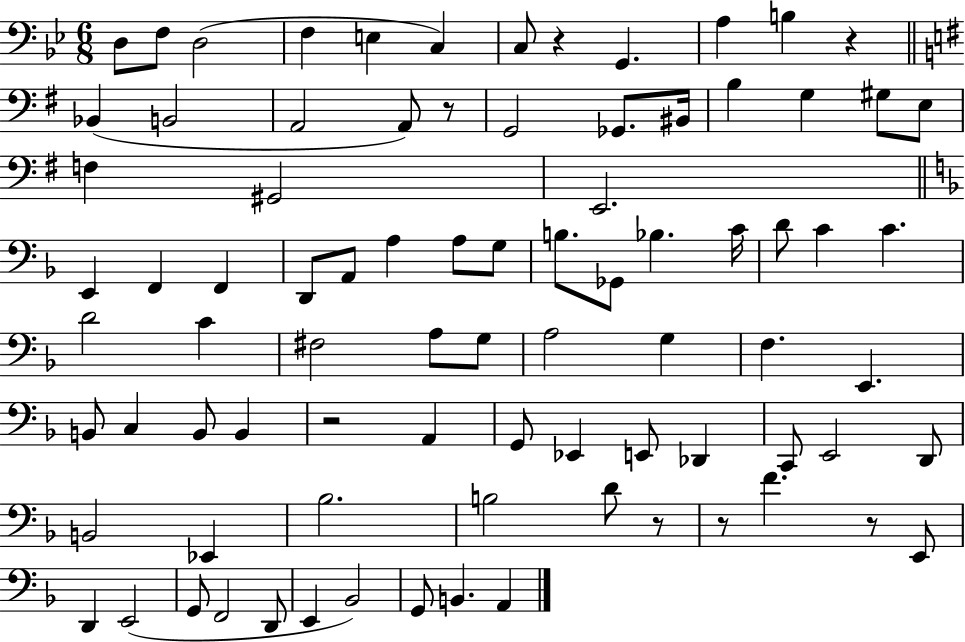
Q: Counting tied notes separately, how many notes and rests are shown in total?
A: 84